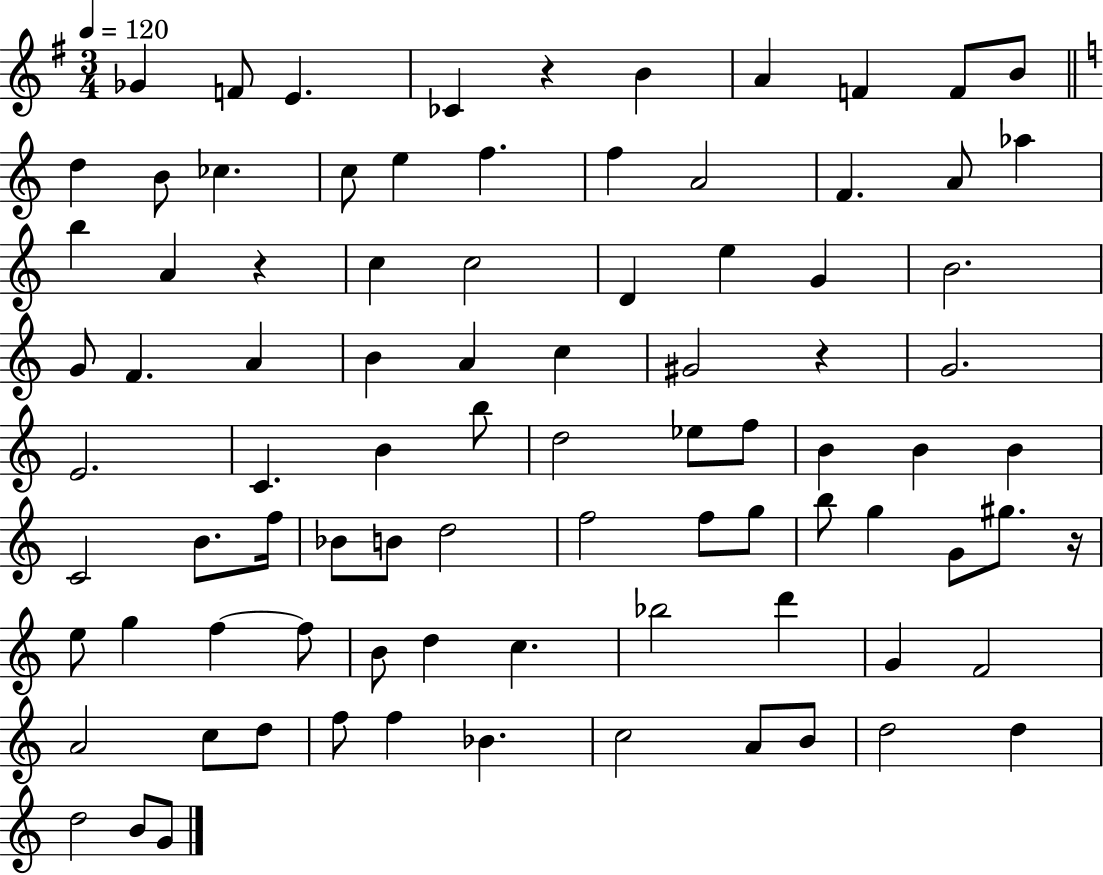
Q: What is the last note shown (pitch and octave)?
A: G4